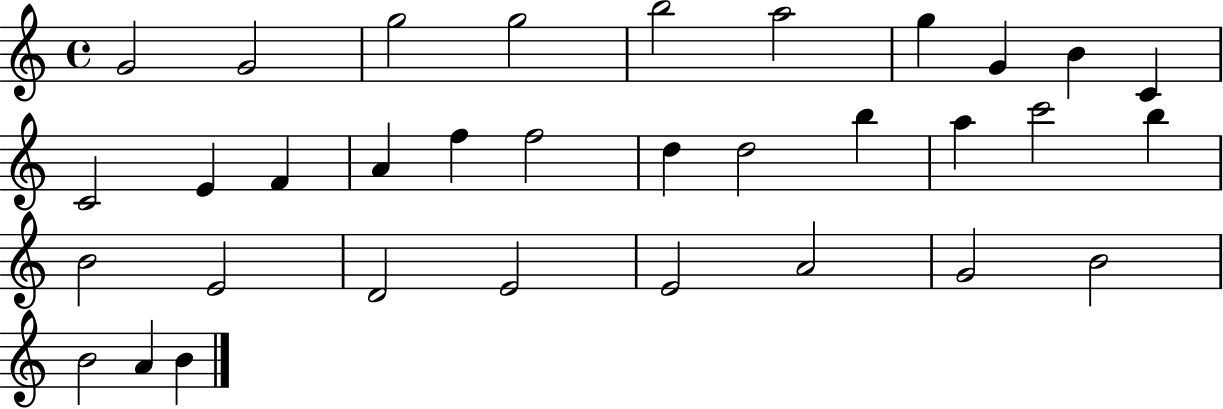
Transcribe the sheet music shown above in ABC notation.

X:1
T:
M:C
L:1/8
K:C
G4 G4 | g4 g4 | b4 a4 | g2 G2 B2 C2 |
C4 E2 F2 | A2 f2 f4 | d2 d4 b2 | a2 c'4 b2 |
B4 E4 | D4 E4 | E4 A4 | G4 B4 |
B4 A2 B2 |]